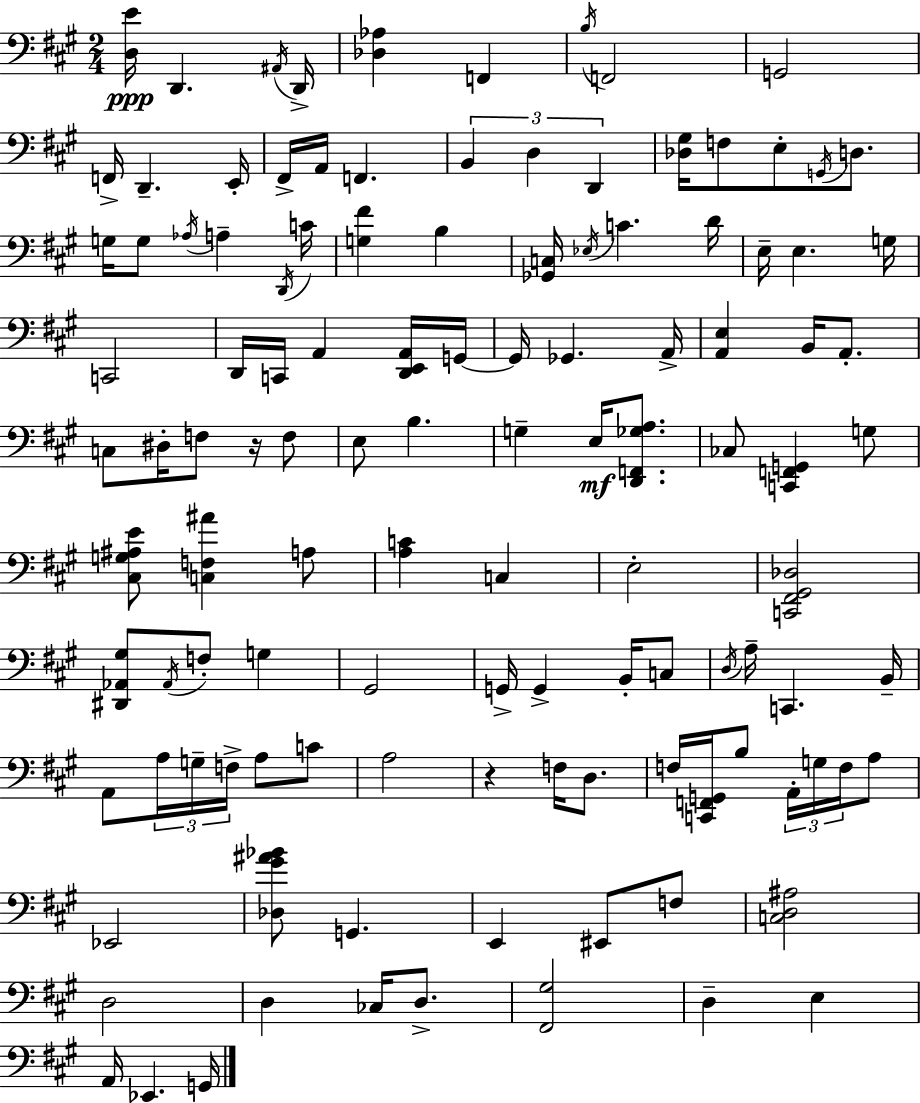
{
  \clef bass
  \numericTimeSignature
  \time 2/4
  \key a \major
  <d e'>16\ppp d,4. \acciaccatura { ais,16 } d,16-> | <des aes>4 f,4 | \acciaccatura { b16 } f,2 | g,2 | \break f,16-> d,4.-- e,16-. | fis,16-> a,16 f,4. | \tuplet 3/2 { b,4 d4 d,4 } | <des gis>16 f8 e8-. \acciaccatura { g,16 } d8. | \break g16 g8 \acciaccatura { aes16 } a4-- \acciaccatura { d,16 } c'16 | <g fis'>4 b4 | <ges, c>16 \acciaccatura { ees16 } c'4. d'16 | e16-- e4. g16 | \break c,2 | d,16 c,16 a,4 <d, e, a,>16 g,16~ | g,16 ges,4. a,16-> | <a, e>4 b,16 a,8.-. | \break c8 dis16-. f8 r16 f8 | e8 b4. | g4-- e16\mf <d, f, ges a>8. | ces8 <c, f, g,>4 g8 | \break <cis g ais e'>8 <c f ais'>4 a8 | <a c'>4 c4 | e2-. | <c, fis, gis, des>2 | \break <dis, aes, gis>8 \acciaccatura { aes,16 } f8-. g4 | gis,2 | g,16-> g,4-> b,16-. c8 | \acciaccatura { d16 } a16-- c,4. b,16-- | \break a,8 \tuplet 3/2 { a16 g16-- f16-> } a8 c'8 | a2 | r4 f16 d8. | f16 <c, f, g,>16 b8 \tuplet 3/2 { a,16-. g16 f16 } a8 | \break ees,2 | <des gis' ais' bes'>8 g,4. | e,4 eis,8 f8 | <c d ais>2 | \break d2 | d4 ces16 d8.-> | <fis, gis>2 | d4-- e4 | \break a,16 ees,4. g,16 | \bar "|."
}